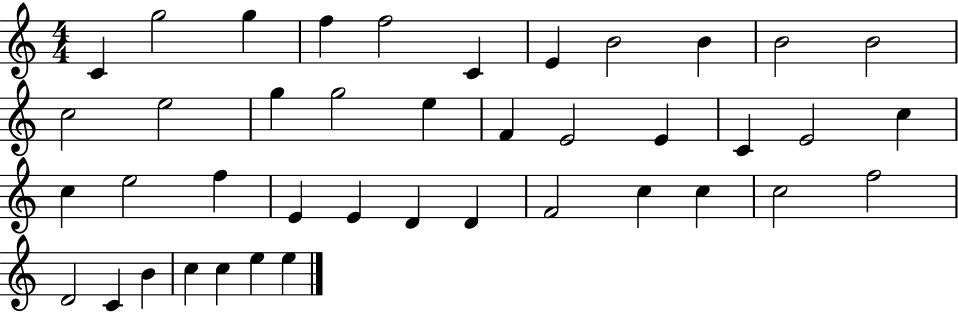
{
  \clef treble
  \numericTimeSignature
  \time 4/4
  \key c \major
  c'4 g''2 g''4 | f''4 f''2 c'4 | e'4 b'2 b'4 | b'2 b'2 | \break c''2 e''2 | g''4 g''2 e''4 | f'4 e'2 e'4 | c'4 e'2 c''4 | \break c''4 e''2 f''4 | e'4 e'4 d'4 d'4 | f'2 c''4 c''4 | c''2 f''2 | \break d'2 c'4 b'4 | c''4 c''4 e''4 e''4 | \bar "|."
}